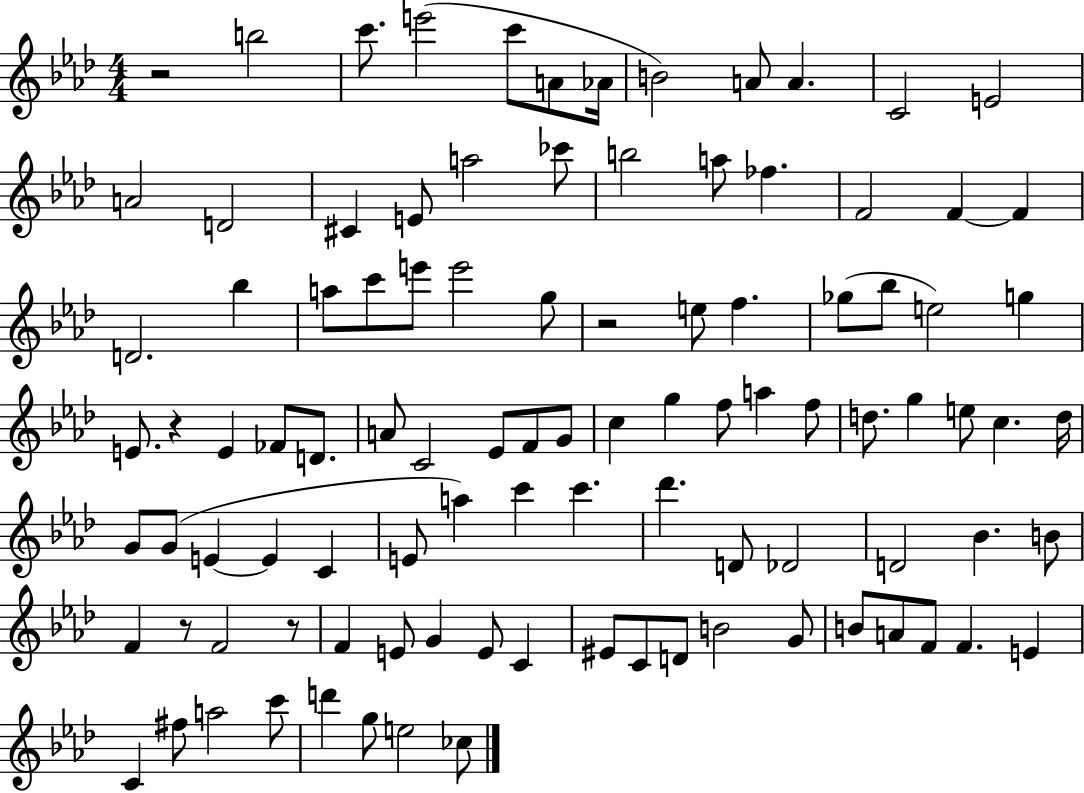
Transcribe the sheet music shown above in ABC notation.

X:1
T:
M:4/4
L:1/8
K:Ab
z4 =b4 | c'3/2 (=e'4 c' =A _A/2 | =B4) =A =A3 | C4 =E4 |
=A4 =D4 | ^C2 =E =a4 _c' | =b4 =a _f3 | F4 F2- F2 |
=D6 b2 | =a c' =e' =e'4 g | z4 =e f3 | (_g b =e4) =g2 |
=E3/2 z2 =E2 _F =D3/2 | =A C4 E F G | c2 g2 f =a2 f | =d3/2 g2 =e c3 =d/2 |
G (G =E2- =E2 C2 | =E =a2) c'2 c'3 | d'3 =D _D4 | =D4 B3 =B |
F2 z F4 z | F2 =E G2 =E C2 | ^E C =D =B4 G | =B =A F F3 =E2 |
C2 ^f =a4 c' | =d'2 g =e4 _c |]